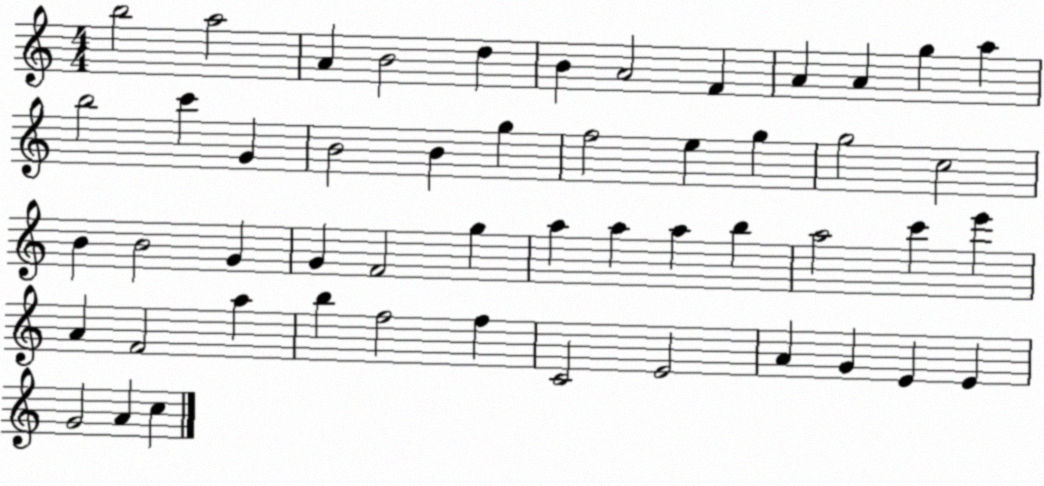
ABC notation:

X:1
T:
M:4/4
L:1/8
K:C
b4 a4 | A2 B4 d2 | B2 A4 F2 | A2 A2 g2 a2 |
b4 c'2 G2 | B4 B2 g2 | f4 e2 g2 | g4 c4 |
B2 B4 G2 | G2 F4 g2 | a2 a2 a2 b2 | a4 c'2 e'2 |
A2 F4 a2 | b2 f4 f2 | C4 E4 | A2 G2 E2 E2 |
G4 A2 c2 |]